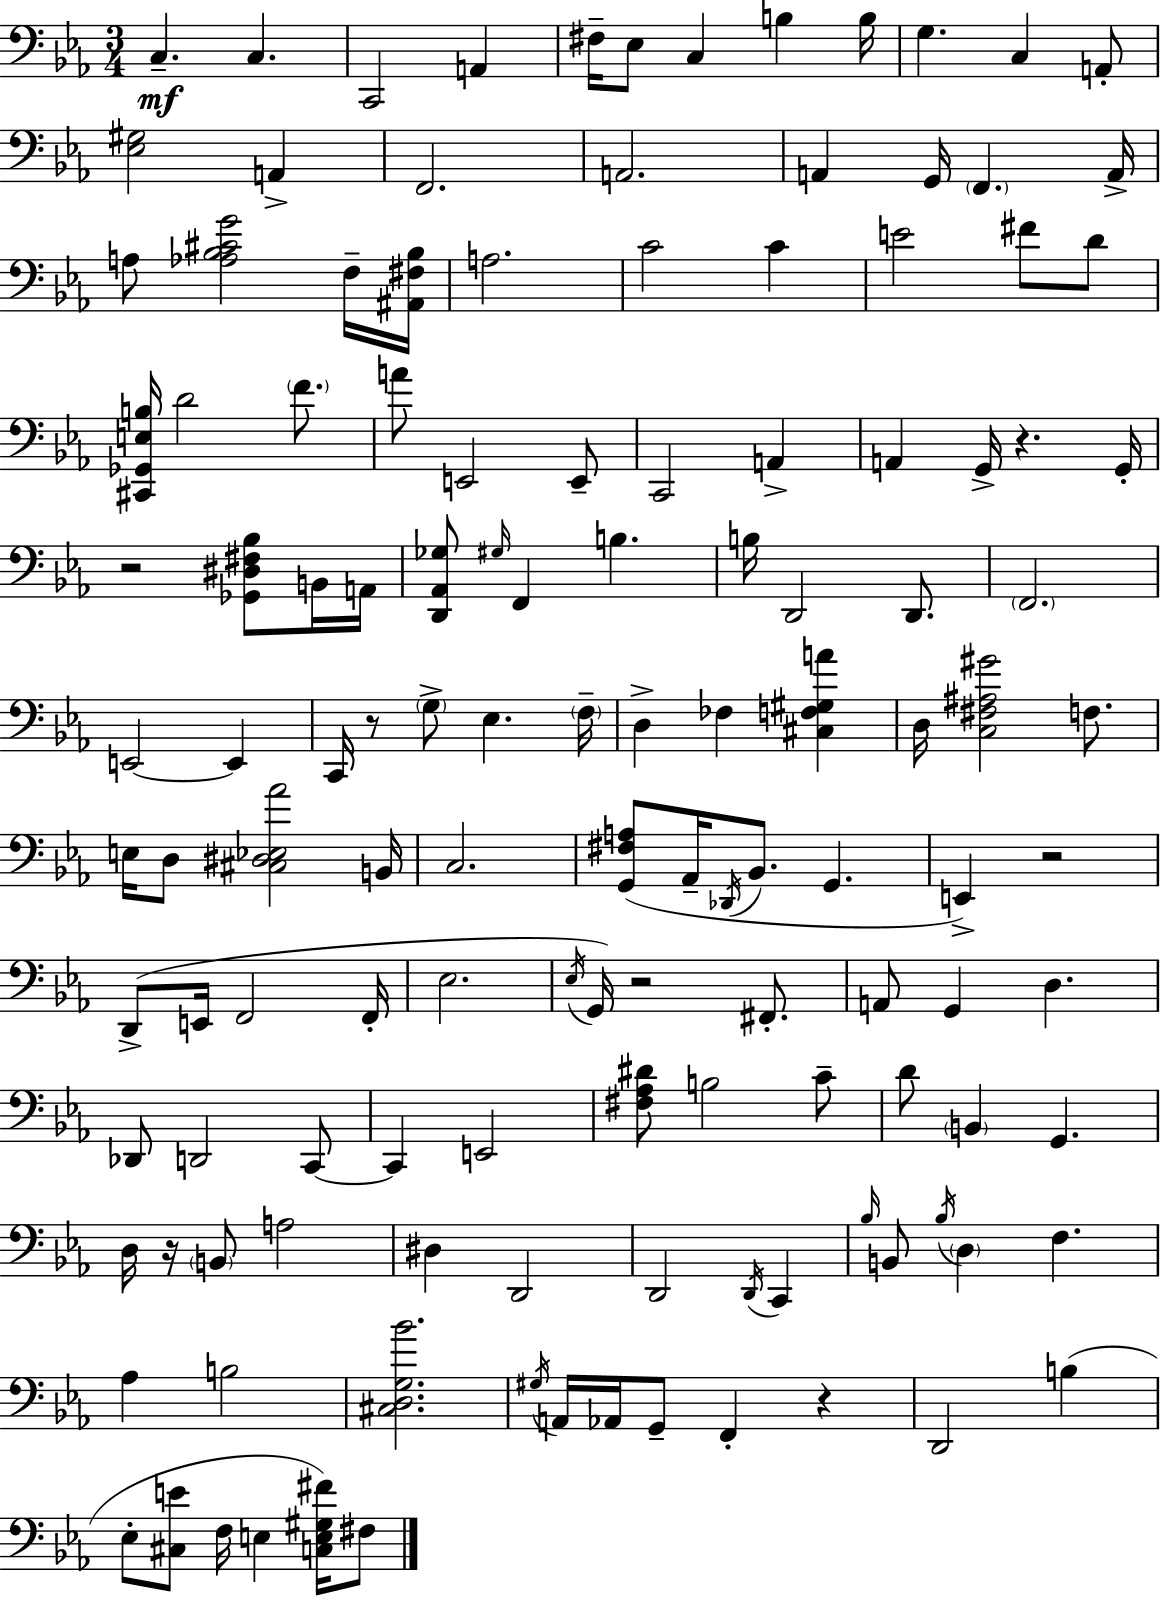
X:1
T:
M:3/4
L:1/8
K:Cm clef=bass
!mf!!tenuto!C,3 C,3 | C,,4 =A,,2 | !tenuto!^F,/2 E, C,2 =B,2 =B,/2 | G,3 C,2 .=A,, |
[E,^G,]4 !accent!=A,,2 | F,,6 | =A,,6 | =A,,2 G,,/2 F,,3 !accent!=A,,/2 |
=A, [_A,B,^CG]4 !tenuto!F,/2 [^A,,^F,B,]/2 | =A,6 | C4 C2 | =E4 ^F D |
[^C,,_G,,=E,=B,]/2 D4 F3/2 | =A =E,,4 !tenuto!=E,, | C,,4 !accent!=A,,2 | =A,,2 !accent!G,,/2 z3 .G,,/2 |
z4 [_G,,^D,^F,B,] =B,,/2 =A,,/2 | [D,,A,,_G,] {^G,/2} F,,2 =B,3 | =B,/2 D,,4 D,,3/2 | F,,6 |
=E,,4- =E,,2 | C,,/2 z !accent!G, E,3 !tenuto!F,/2 | !accent!D,2 _F,2 [^C,=F,^G,=A]2 | D,/2 [C,^F,^A,^G]4 =F,3/2 |
=E,/2 D, [^C,^D,_E,A]4 =B,,/2 | C,6 | ([G,,^F,=A,] !tenuto!_A,,/2 {/_D,,/2} B,,3/2 G,,3 | !accent!=E,,2) z4 |
(!accent!D,, =E,,/2 F,,4 .F,,/2 | E,6 | {/E,/2} G,,/2) z4 .^F,,3/2 | =A,, G,,2 D,3 |
_D,, =D,,4 C,,- | C,,2 =E,,4 | [^F,A,^D] =B,4 !tenuto!C | D =B,,2 G,,3 |
D,/2 z/2 =B,, =A,4 | ^D,2 =D,,4 | D,,4 {/D,,/2} C,,2 | {B,/2} =B,, {/_B,/2} D,2 F,3 |
A,2 =B,4 | [^C,D,G,B]6 | {/^G,/2} =A,,/2 _A,,/2 !tenuto!=G,, .F,,2 z2 | D,,4 (=B,2 |
.E, [^C,=E] F,/2 =E,2 [=C,=E,^G,^F]/2) ^F, |]